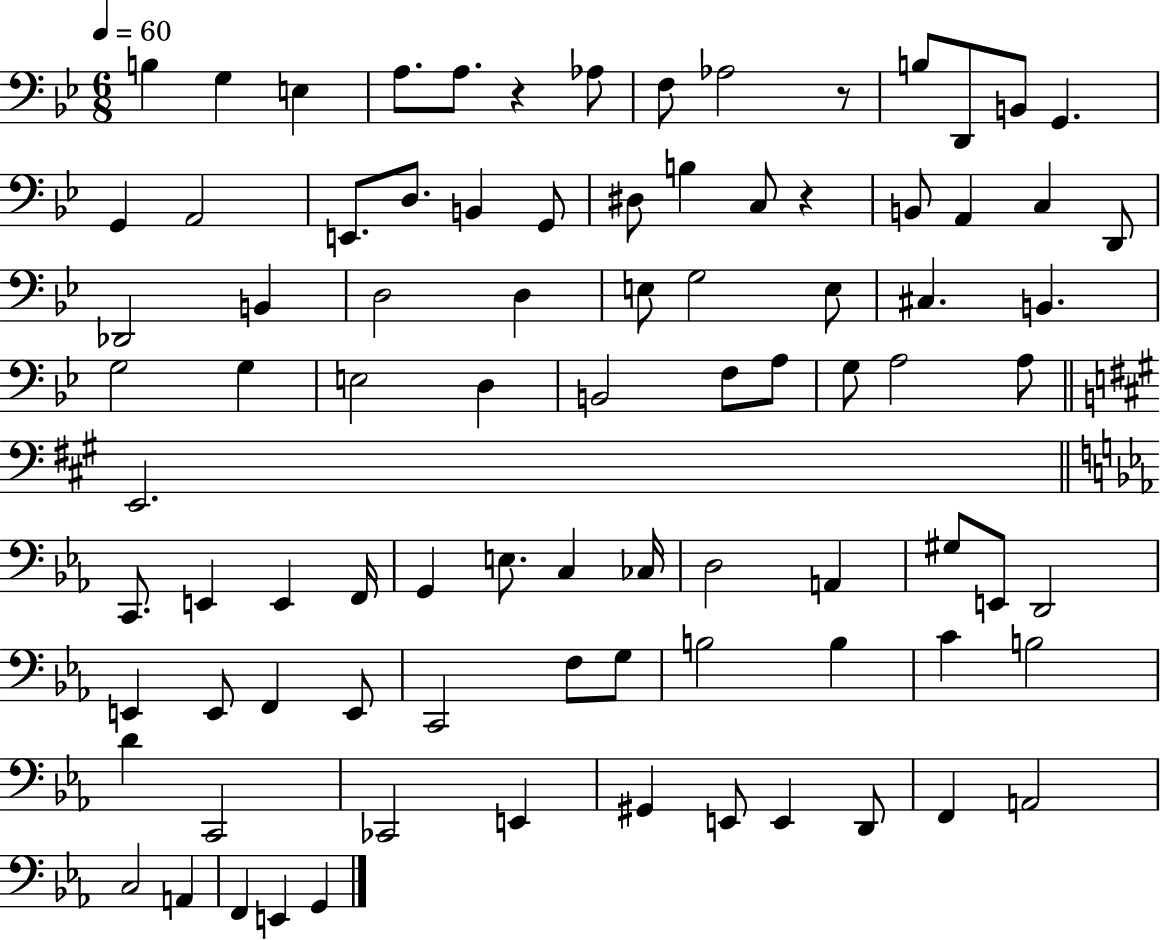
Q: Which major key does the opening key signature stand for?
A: Bb major